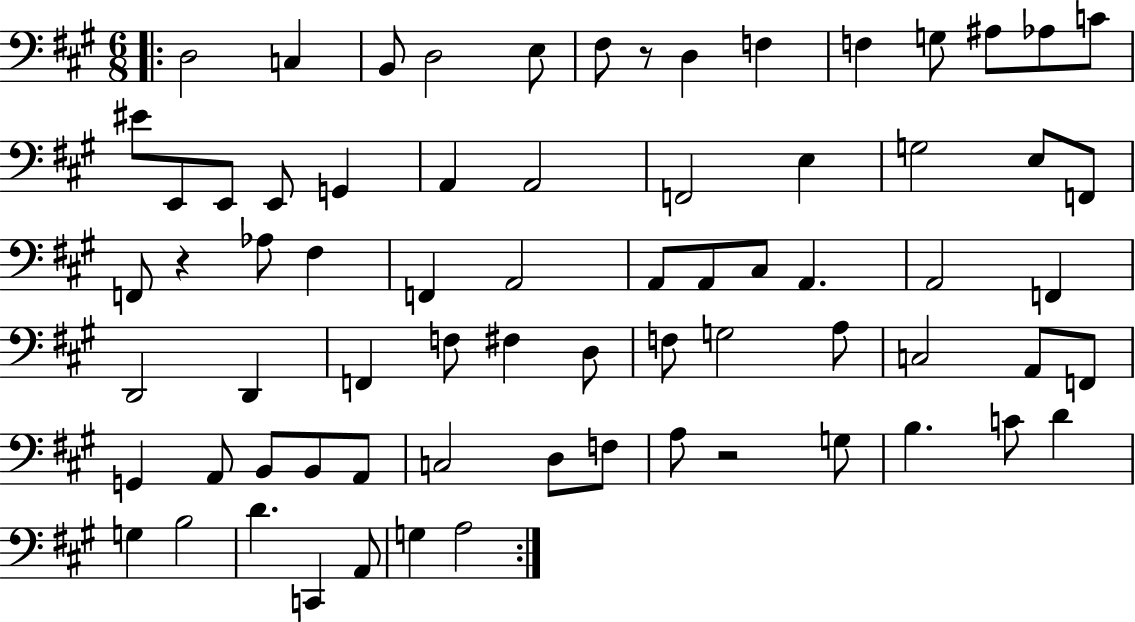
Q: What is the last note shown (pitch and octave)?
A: A3